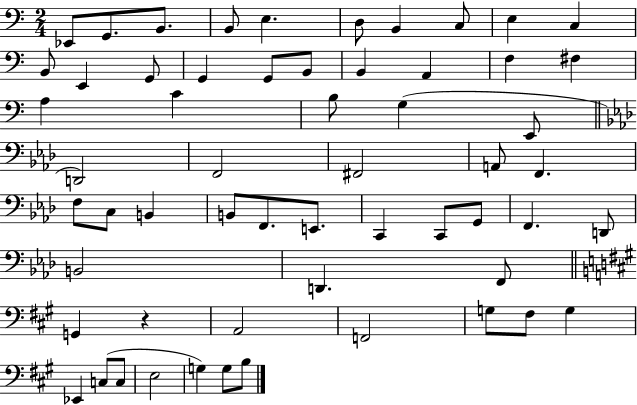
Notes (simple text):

Eb2/e G2/e. B2/e. B2/e E3/q. D3/e B2/q C3/e E3/q C3/q B2/e E2/q G2/e G2/q G2/e B2/e B2/q A2/q F3/q F#3/q A3/q C4/q B3/e G3/q E2/e D2/h F2/h F#2/h A2/e F2/q. F3/e C3/e B2/q B2/e F2/e. E2/e. C2/q C2/e G2/e F2/q. D2/e B2/h D2/q. F2/e G2/q R/q A2/h F2/h G3/e F#3/e G3/q Eb2/q C3/e C3/e E3/h G3/q G3/e B3/e